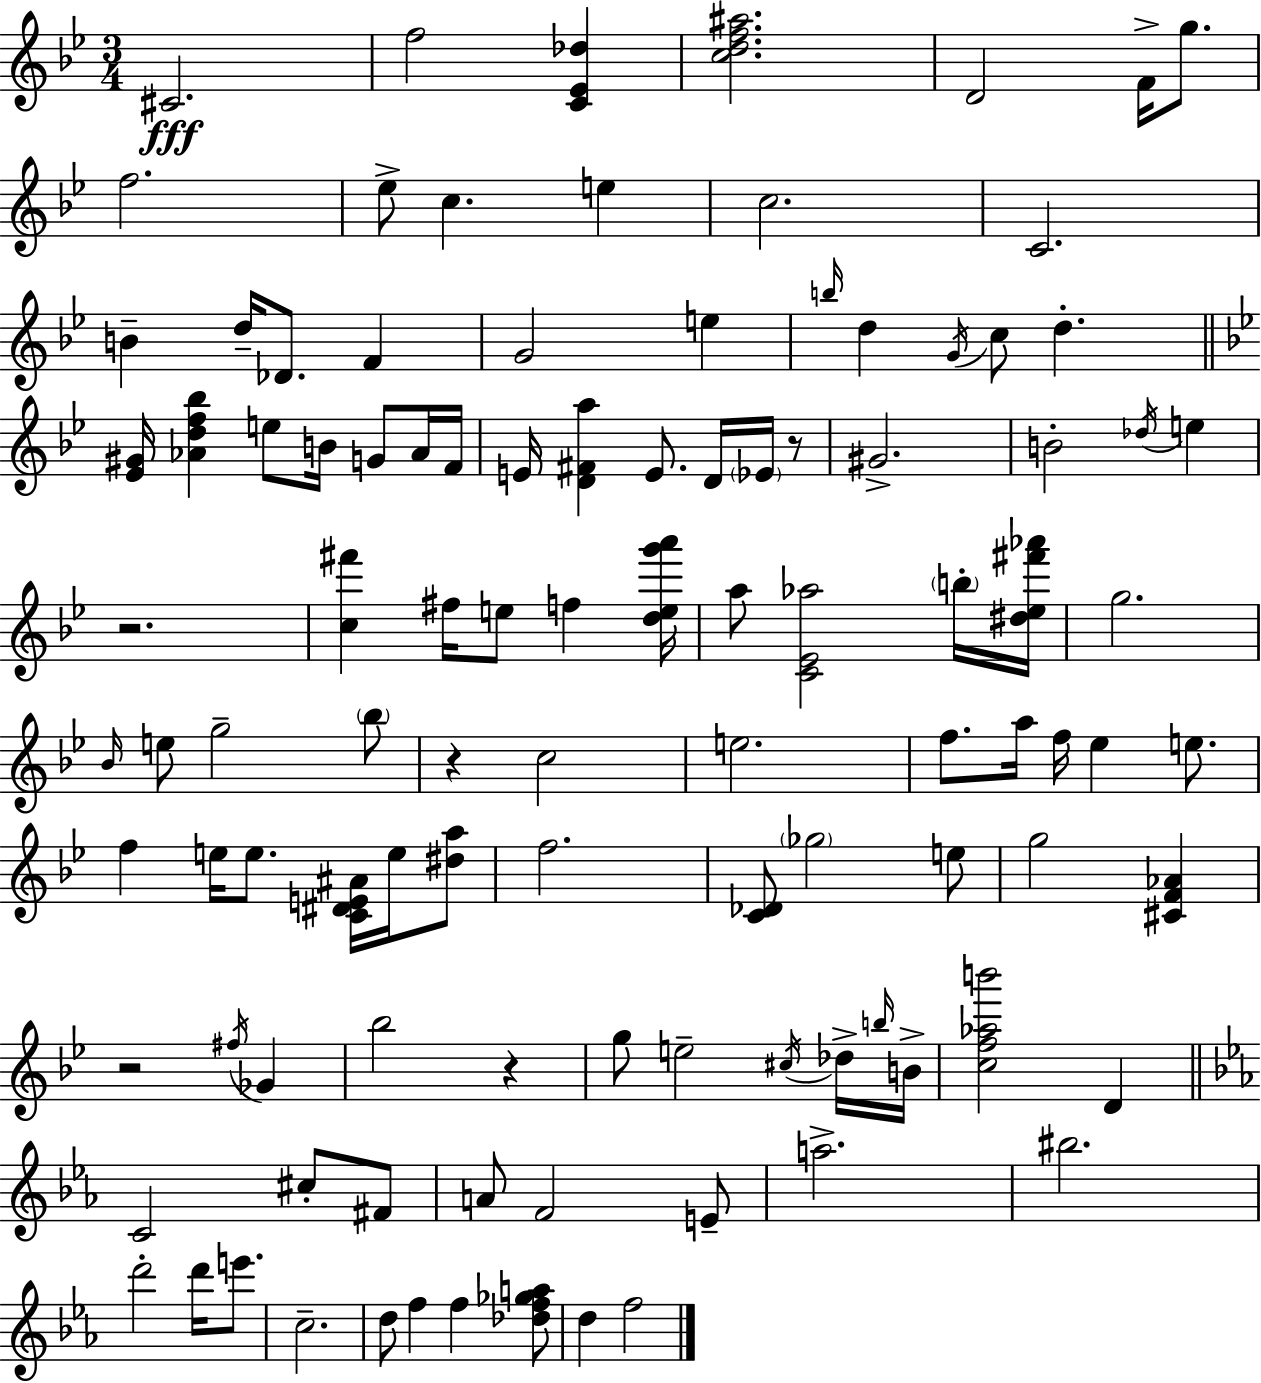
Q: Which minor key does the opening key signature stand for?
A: G minor